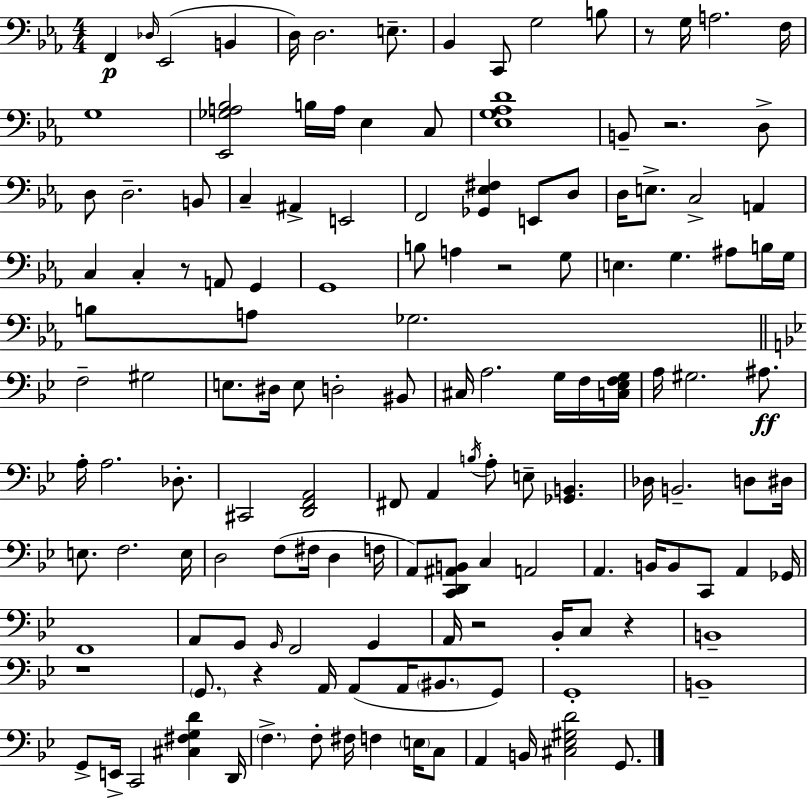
F2/q {Db3/s} Eb2/h B2/q D3/s D3/h. E3/e. Bb2/q C2/e G3/h B3/e R/e G3/s A3/h. F3/s G3/w [Eb2,Gb3,A3,Bb3]/h B3/s A3/s Eb3/q C3/e [Eb3,G3,Ab3,D4]/w B2/e R/h. D3/e D3/e D3/h. B2/e C3/q A#2/q E2/h F2/h [Gb2,Eb3,F#3]/q E2/e D3/e D3/s E3/e. C3/h A2/q C3/q C3/q R/e A2/e G2/q G2/w B3/e A3/q R/h G3/e E3/q. G3/q. A#3/e B3/s G3/s B3/e A3/e Gb3/h. F3/h G#3/h E3/e. D#3/s E3/e D3/h B#2/e C#3/s A3/h. G3/s F3/s [C3,Eb3,F3,G3]/s A3/s G#3/h. A#3/e. A3/s A3/h. Db3/e. C#2/h [D2,F2,A2]/h F#2/e A2/q {B3/s} A3/e E3/e [Gb2,B2]/q. Db3/s B2/h. D3/e D#3/s E3/e. F3/h. E3/s D3/h F3/e F#3/s D3/q F3/s A2/e [C2,D2,A#2,B2]/e C3/q A2/h A2/q. B2/s B2/e C2/e A2/q Gb2/s F2/w A2/e G2/e {G2/s} F2/h G2/q A2/s R/h Bb2/s C3/e R/q B2/w R/w G2/e. R/q A2/s A2/e A2/s B#2/e. G2/e G2/w B2/w G2/e E2/s C2/h [C#3,F#3,G3,D4]/q D2/s F3/q. F3/e F#3/s F3/q E3/s C3/e A2/q B2/s [C#3,Eb3,G#3,D4]/h G2/e.